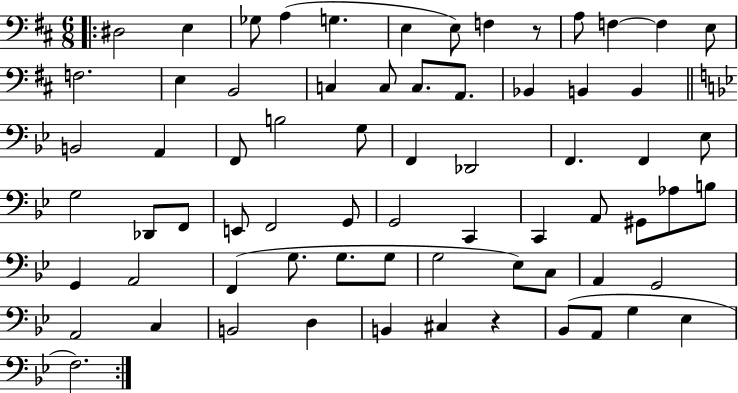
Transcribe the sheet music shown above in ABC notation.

X:1
T:
M:6/8
L:1/8
K:D clef=bass
|: ^D,4 E,2 | _G, (A,2 =G,3 | E,2 E,) =F,2 z | A, =F,2- =F,2 E, |
=F,6 | E,2 B,,4 | =C,2 =C, =C,3/2 A,,3/2 | _B,,2 =B,,2 =B,,2 ||
K:Bb clef=bass
=B,,4 A,,2 | F,, =B,4 G, | F,,2 _D,,4 | F,,3 F,,2 E, |
G,4 _D,, F,, | =E,, F,,4 G,, | G,,4 C,,2 | C,,2 A,, ^G,, _A, =B, |
G,,2 A,,4 | (F,,2 G,3/2 G,3/2 G, | G,4 E,) C, | A,,2 G,,4 |
A,,4 C,2 | =B,,4 D,2 | =B,,2 ^C,2 z2 | (B,, A,, G,2 E,2 |
F,6) :|